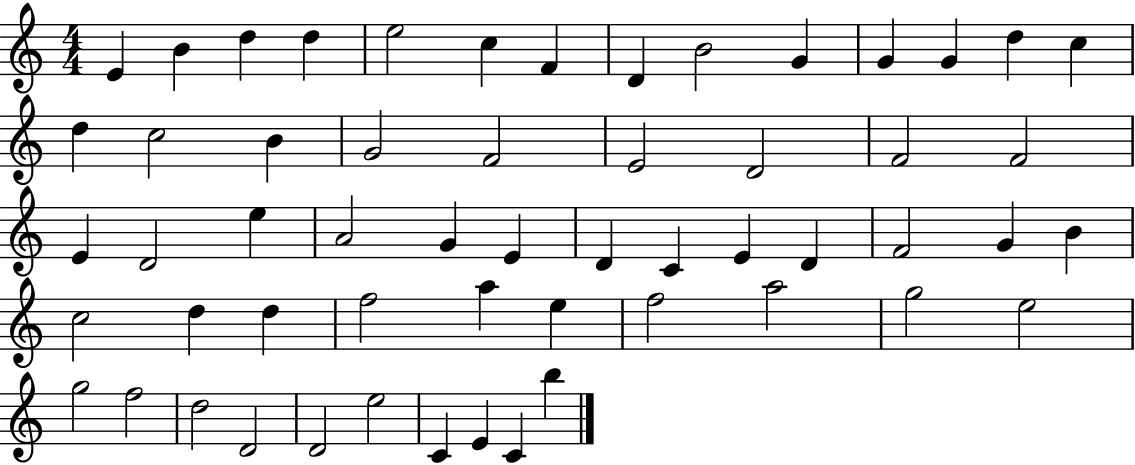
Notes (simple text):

E4/q B4/q D5/q D5/q E5/h C5/q F4/q D4/q B4/h G4/q G4/q G4/q D5/q C5/q D5/q C5/h B4/q G4/h F4/h E4/h D4/h F4/h F4/h E4/q D4/h E5/q A4/h G4/q E4/q D4/q C4/q E4/q D4/q F4/h G4/q B4/q C5/h D5/q D5/q F5/h A5/q E5/q F5/h A5/h G5/h E5/h G5/h F5/h D5/h D4/h D4/h E5/h C4/q E4/q C4/q B5/q